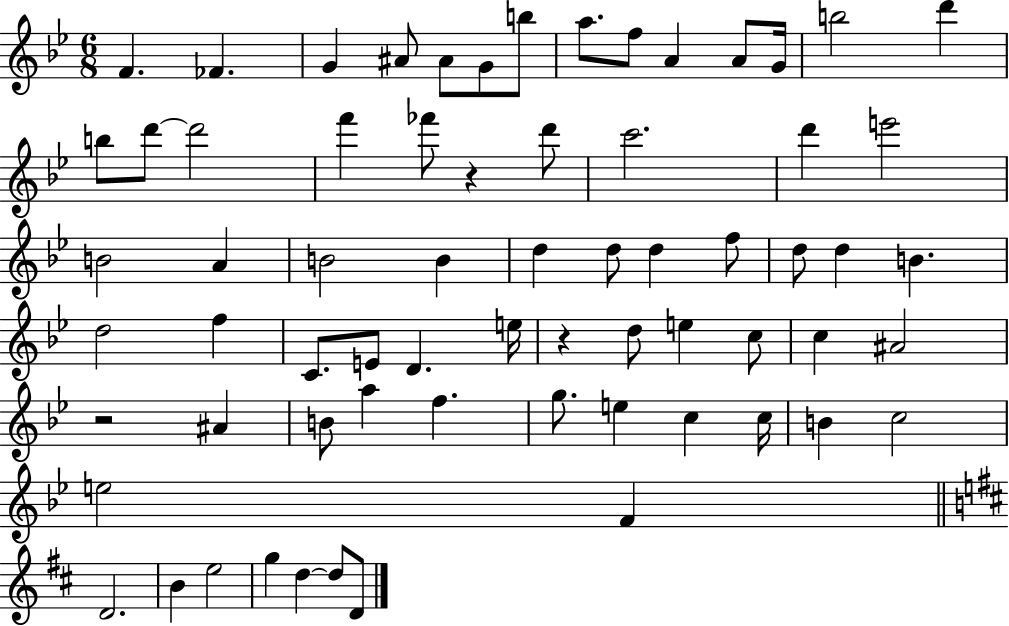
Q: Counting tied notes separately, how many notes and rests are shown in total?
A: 67